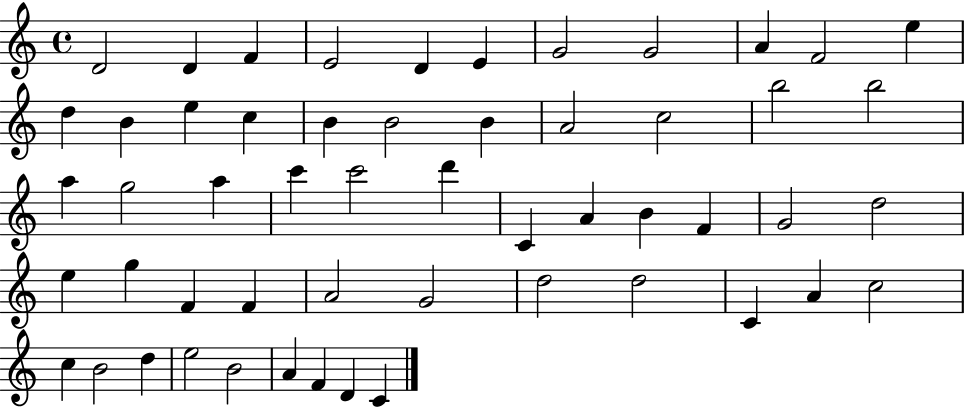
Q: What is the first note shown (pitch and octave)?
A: D4